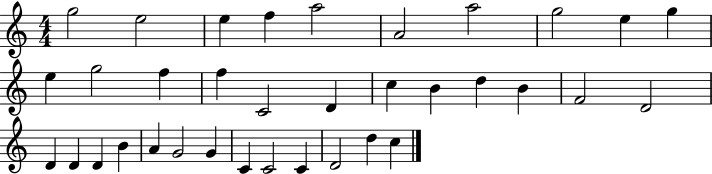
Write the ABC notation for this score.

X:1
T:
M:4/4
L:1/8
K:C
g4 e4 | e2 f2 a4 | A4 a4 | g4 e2 g2 |
e2 g4 f2 | f2 C4 D2 | c2 B2 d2 B2 | F4 D4 |
D2 D2 D2 B2 | A2 G4 G2 | C2 C4 C2 | D4 d2 c2 |]